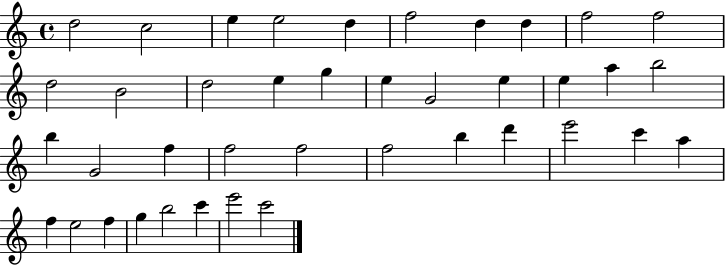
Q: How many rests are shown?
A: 0